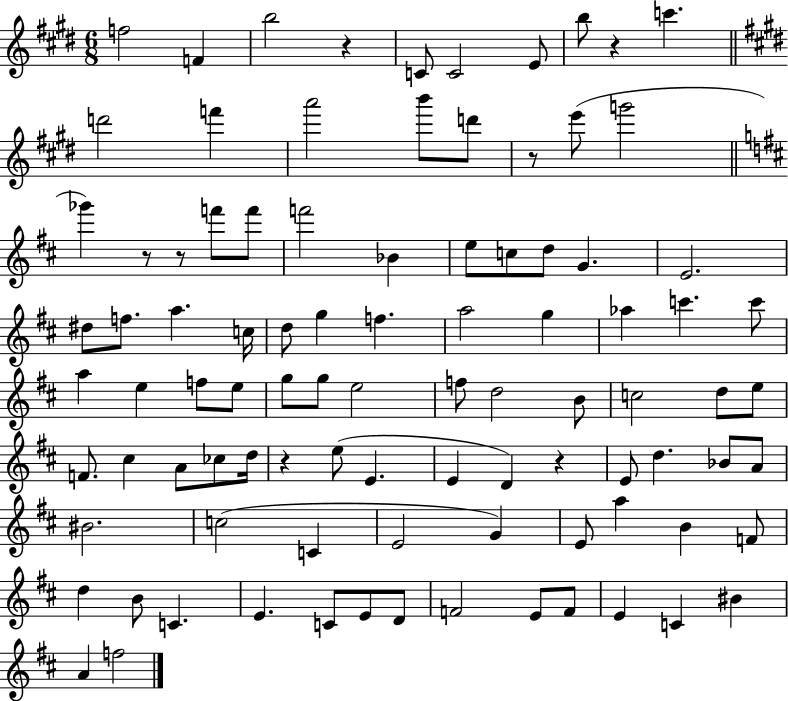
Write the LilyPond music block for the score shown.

{
  \clef treble
  \numericTimeSignature
  \time 6/8
  \key e \major
  f''2 f'4 | b''2 r4 | c'8 c'2 e'8 | b''8 r4 c'''4. | \break \bar "||" \break \key e \major d'''2 f'''4 | a'''2 b'''8 d'''8 | r8 e'''8( g'''2 | \bar "||" \break \key b \minor ges'''4) r8 r8 f'''8 f'''8 | f'''2 bes'4 | e''8 c''8 d''8 g'4. | e'2. | \break dis''8 f''8. a''4. c''16 | d''8 g''4 f''4. | a''2 g''4 | aes''4 c'''4. c'''8 | \break a''4 e''4 f''8 e''8 | g''8 g''8 e''2 | f''8 d''2 b'8 | c''2 d''8 e''8 | \break f'8. cis''4 a'8 ces''8 d''16 | r4 e''8( e'4. | e'4 d'4) r4 | e'8 d''4. bes'8 a'8 | \break bis'2. | c''2( c'4 | e'2 g'4) | e'8 a''4 b'4 f'8 | \break d''4 b'8 c'4. | e'4. c'8 e'8 d'8 | f'2 e'8 f'8 | e'4 c'4 bis'4 | \break a'4 f''2 | \bar "|."
}